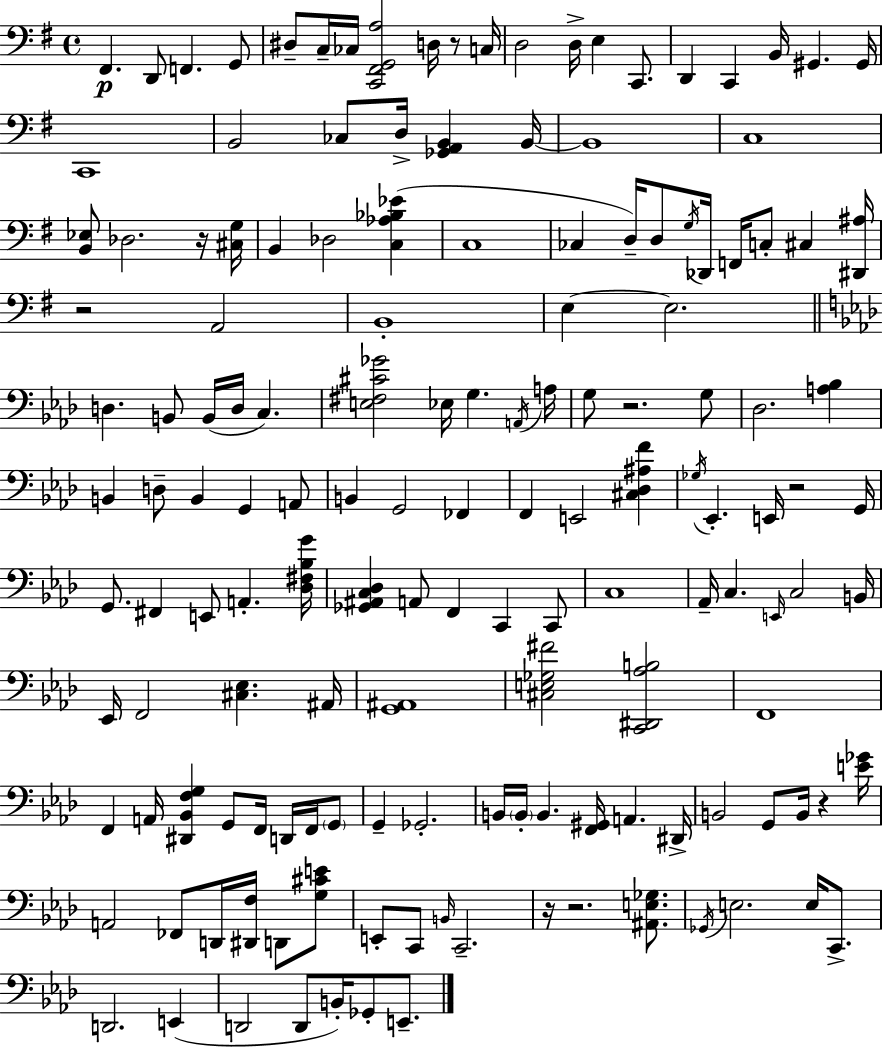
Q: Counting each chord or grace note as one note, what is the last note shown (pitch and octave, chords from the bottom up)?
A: E2